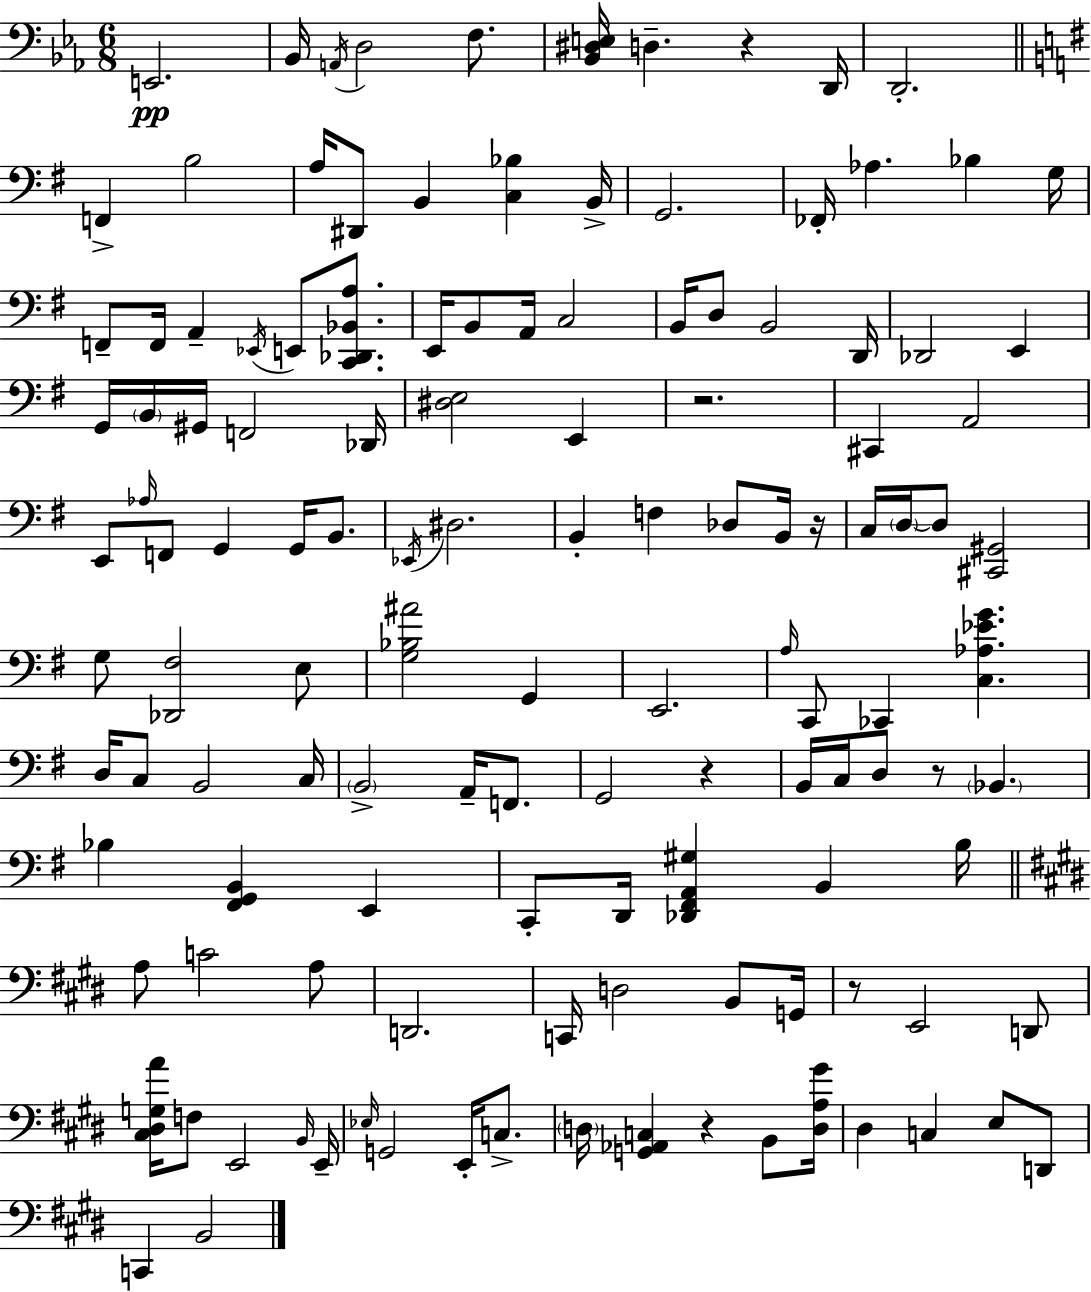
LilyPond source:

{
  \clef bass
  \numericTimeSignature
  \time 6/8
  \key ees \major
  e,2.\pp | bes,16 \acciaccatura { a,16 } d2 f8. | <bes, dis e>16 d4.-- r4 d,16 | d,2.-. | \break \bar "||" \break \key g \major f,4-> b2 | a16 dis,8 b,4 <c bes>4 b,16-> | g,2. | fes,16-. aes4. bes4 g16 | \break f,8-- f,16 a,4-- \acciaccatura { ees,16 } e,8 <c, des, bes, a>8. | e,16 b,8 a,16 c2 | b,16 d8 b,2 d,16 | des,2 e,4 | \break g,16 \parenthesize b,16 gis,16 f,2 des,16 | <dis e>2 e,4 | r2. | cis,4 a,2 | \break e,8 \grace { aes16 } f,8 g,4 g,16 b,8. | \acciaccatura { ees,16 } dis2. | b,4-. f4 des8 b,16 r16 | c16 \parenthesize d16~ d8 <cis, gis,>2 | \break g8 <des, fis>2 e8 | <g bes ais'>2 g,4 | e,2. | \grace { a16 } c,8 ces,4 <c aes ees' g'>4. | \break d16 c8 b,2 c16 | \parenthesize b,2-> a,16-- f,8. | g,2 r4 | b,16 c16 d8 r8 \parenthesize bes,4. | \break bes4 <fis, g, b,>4 e,4 | c,8-. d,16 <des, fis, a, gis>4 b,4 b16 | \bar "||" \break \key e \major a8 c'2 a8 | d,2. | c,16 d2 b,8 g,16 | r8 e,2 d,8 | \break <cis dis g a'>16 f8 e,2 \grace { b,16 } e,16-- | \grace { ees16 } g,2 e,16-. c8.-> | \parenthesize d16 <g, aes, c>4 r4 b,8 <d a gis'>16 | dis4 c4 e8 d,8 | \break c,4 b,2 | \bar "|."
}